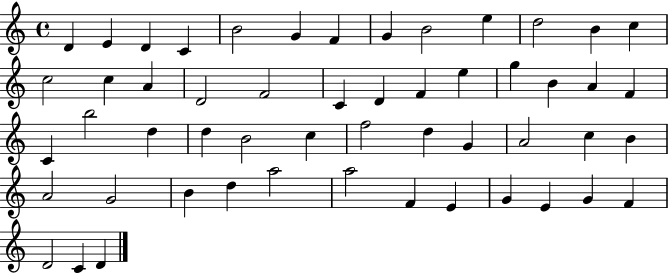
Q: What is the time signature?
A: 4/4